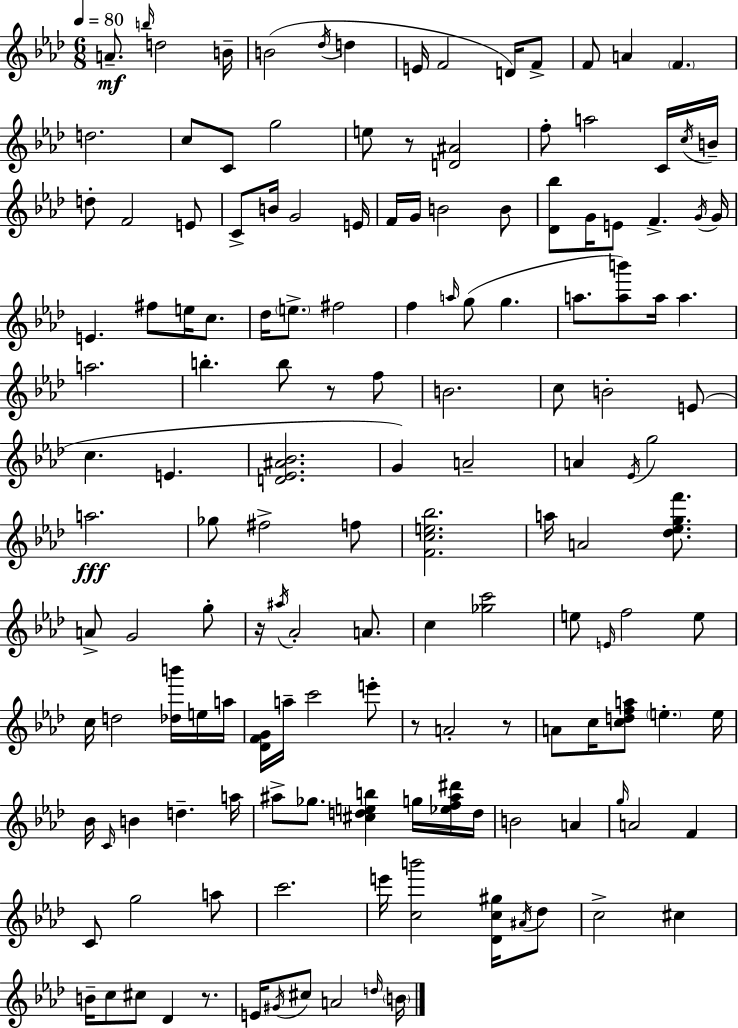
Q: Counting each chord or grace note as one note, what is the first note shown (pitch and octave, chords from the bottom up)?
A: A4